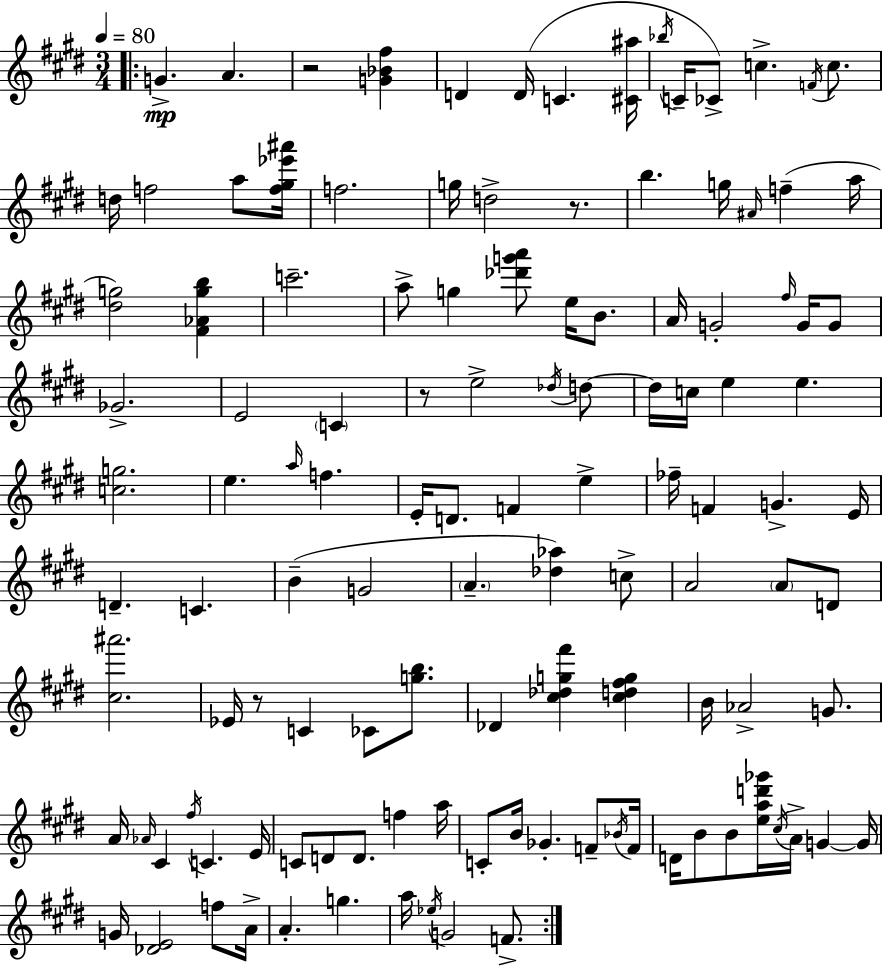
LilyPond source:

{
  \clef treble
  \numericTimeSignature
  \time 3/4
  \key e \major
  \tempo 4 = 80
  \repeat volta 2 { \bar ".|:" g'4.->\mp a'4. | r2 <g' bes' fis''>4 | d'4 d'16( c'4. <cis' ais''>16 | \acciaccatura { bes''16 } c'16-- ces'8->) c''4.-> \acciaccatura { f'16 } c''8. | \break d''16 f''2 a''8 <f'' gis'' ees''' ais'''>16 | f''2. | g''16 d''2-> r8. | b''4. g''16 \grace { ais'16 } f''4--( a''16 | \break <dis'' g''>2) <fis' aes' g'' b''>4 | c'''2.-- | a''8-> g''4 <des''' g''' a'''>8 e''16 b'8. | a'16 g'2-. \grace { fis''16 } g'16 g'8 | \break ges'2.-> | e'2 \parenthesize c'4 | r8 e''2-> \acciaccatura { des''16 } d''8~ | d''16 c''16 e''4 e''4. | \break <c'' g''>2. | e''4. \grace { a''16 } f''4. | e'16-. d'8. f'4 e''4-> | fes''16-- f'4 g'4.-> e'16 | \break d'4.-- c'4. | b'4--( g'2 | \parenthesize a'4.-- <des'' aes''>4) c''8-> | a'2 \parenthesize a'8 d'8 | \break <cis'' ais'''>2. | ees'16 r8 c'4 ces'8 <g'' b''>8. | des'4 <cis'' des'' g'' fis'''>4 <cis'' d'' fis'' g''>4 | b'16 aes'2-> g'8. | \break a'16 \grace { aes'16 } cis'4 \acciaccatura { fis''16 } c'4. e'16 | c'8 d'8 d'8. f''4 a''16 | c'8-. b'16 ges'4.-. f'8-- \acciaccatura { bes'16 } f'16 | d'16 b'8 b'8 <e'' a'' d''' ges'''>16 \acciaccatura { cis''16 } a'16-> g'4~ g'16 | \break g'16 <des' e'>2 f''8 a'16-> | a'4.-. g''4. | a''16 \acciaccatura { ees''16 } g'2 f'8.-> | }
}